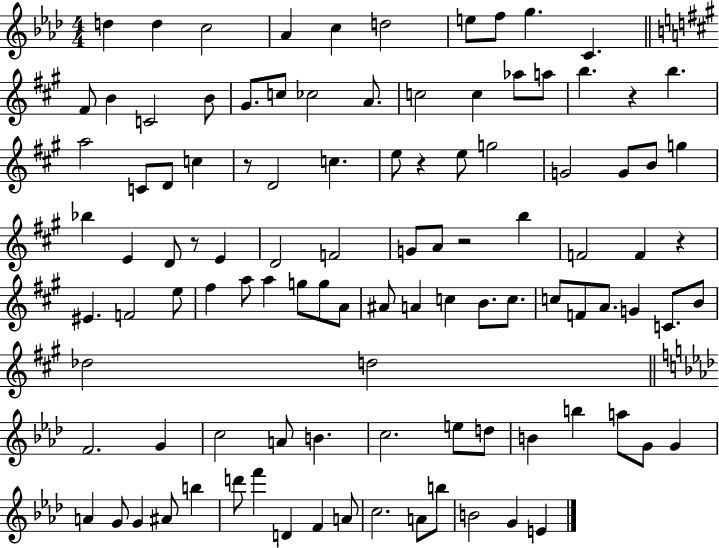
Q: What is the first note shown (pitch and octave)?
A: D5